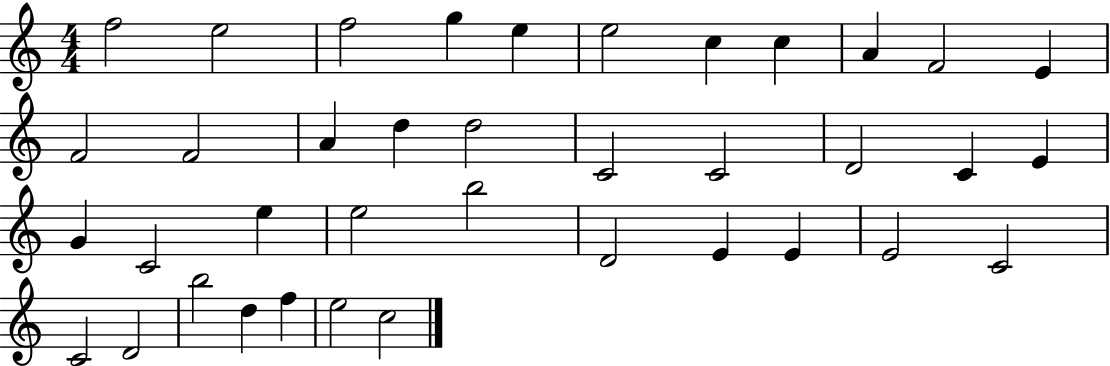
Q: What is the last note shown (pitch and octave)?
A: C5